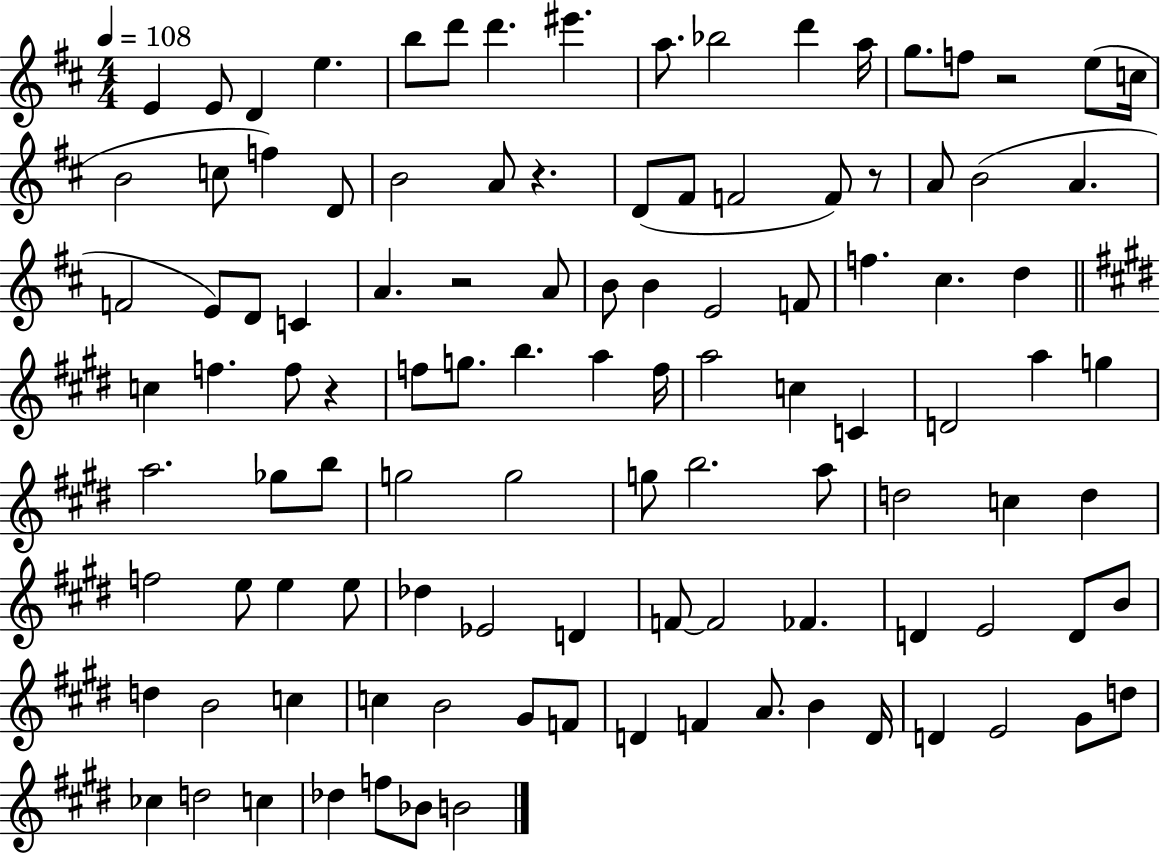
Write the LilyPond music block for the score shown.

{
  \clef treble
  \numericTimeSignature
  \time 4/4
  \key d \major
  \tempo 4 = 108
  e'4 e'8 d'4 e''4. | b''8 d'''8 d'''4. eis'''4. | a''8. bes''2 d'''4 a''16 | g''8. f''8 r2 e''8( c''16 | \break b'2 c''8 f''4) d'8 | b'2 a'8 r4. | d'8( fis'8 f'2 f'8) r8 | a'8 b'2( a'4. | \break f'2 e'8) d'8 c'4 | a'4. r2 a'8 | b'8 b'4 e'2 f'8 | f''4. cis''4. d''4 | \break \bar "||" \break \key e \major c''4 f''4. f''8 r4 | f''8 g''8. b''4. a''4 f''16 | a''2 c''4 c'4 | d'2 a''4 g''4 | \break a''2. ges''8 b''8 | g''2 g''2 | g''8 b''2. a''8 | d''2 c''4 d''4 | \break f''2 e''8 e''4 e''8 | des''4 ees'2 d'4 | f'8~ f'2 fes'4. | d'4 e'2 d'8 b'8 | \break d''4 b'2 c''4 | c''4 b'2 gis'8 f'8 | d'4 f'4 a'8. b'4 d'16 | d'4 e'2 gis'8 d''8 | \break ces''4 d''2 c''4 | des''4 f''8 bes'8 b'2 | \bar "|."
}